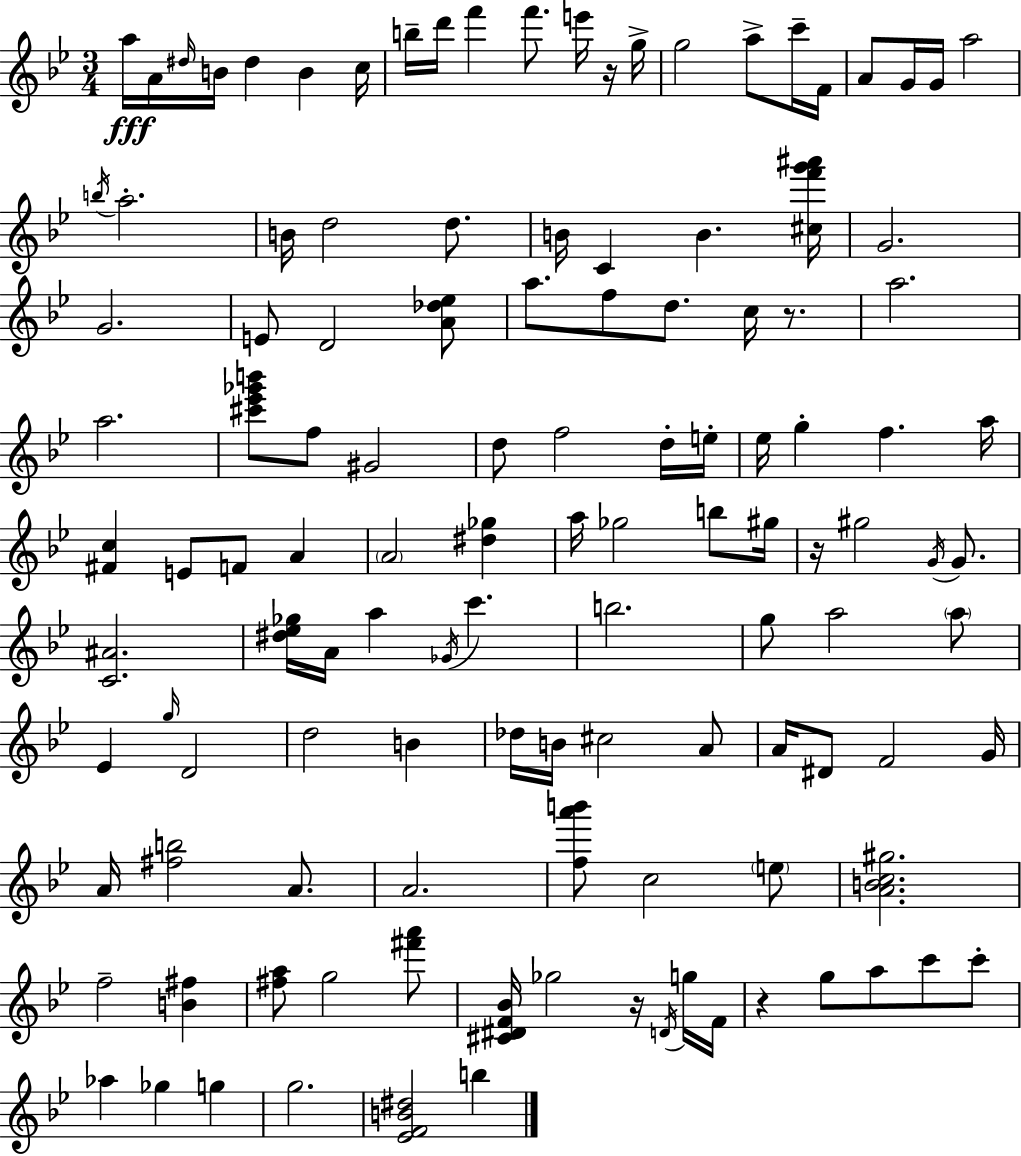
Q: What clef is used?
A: treble